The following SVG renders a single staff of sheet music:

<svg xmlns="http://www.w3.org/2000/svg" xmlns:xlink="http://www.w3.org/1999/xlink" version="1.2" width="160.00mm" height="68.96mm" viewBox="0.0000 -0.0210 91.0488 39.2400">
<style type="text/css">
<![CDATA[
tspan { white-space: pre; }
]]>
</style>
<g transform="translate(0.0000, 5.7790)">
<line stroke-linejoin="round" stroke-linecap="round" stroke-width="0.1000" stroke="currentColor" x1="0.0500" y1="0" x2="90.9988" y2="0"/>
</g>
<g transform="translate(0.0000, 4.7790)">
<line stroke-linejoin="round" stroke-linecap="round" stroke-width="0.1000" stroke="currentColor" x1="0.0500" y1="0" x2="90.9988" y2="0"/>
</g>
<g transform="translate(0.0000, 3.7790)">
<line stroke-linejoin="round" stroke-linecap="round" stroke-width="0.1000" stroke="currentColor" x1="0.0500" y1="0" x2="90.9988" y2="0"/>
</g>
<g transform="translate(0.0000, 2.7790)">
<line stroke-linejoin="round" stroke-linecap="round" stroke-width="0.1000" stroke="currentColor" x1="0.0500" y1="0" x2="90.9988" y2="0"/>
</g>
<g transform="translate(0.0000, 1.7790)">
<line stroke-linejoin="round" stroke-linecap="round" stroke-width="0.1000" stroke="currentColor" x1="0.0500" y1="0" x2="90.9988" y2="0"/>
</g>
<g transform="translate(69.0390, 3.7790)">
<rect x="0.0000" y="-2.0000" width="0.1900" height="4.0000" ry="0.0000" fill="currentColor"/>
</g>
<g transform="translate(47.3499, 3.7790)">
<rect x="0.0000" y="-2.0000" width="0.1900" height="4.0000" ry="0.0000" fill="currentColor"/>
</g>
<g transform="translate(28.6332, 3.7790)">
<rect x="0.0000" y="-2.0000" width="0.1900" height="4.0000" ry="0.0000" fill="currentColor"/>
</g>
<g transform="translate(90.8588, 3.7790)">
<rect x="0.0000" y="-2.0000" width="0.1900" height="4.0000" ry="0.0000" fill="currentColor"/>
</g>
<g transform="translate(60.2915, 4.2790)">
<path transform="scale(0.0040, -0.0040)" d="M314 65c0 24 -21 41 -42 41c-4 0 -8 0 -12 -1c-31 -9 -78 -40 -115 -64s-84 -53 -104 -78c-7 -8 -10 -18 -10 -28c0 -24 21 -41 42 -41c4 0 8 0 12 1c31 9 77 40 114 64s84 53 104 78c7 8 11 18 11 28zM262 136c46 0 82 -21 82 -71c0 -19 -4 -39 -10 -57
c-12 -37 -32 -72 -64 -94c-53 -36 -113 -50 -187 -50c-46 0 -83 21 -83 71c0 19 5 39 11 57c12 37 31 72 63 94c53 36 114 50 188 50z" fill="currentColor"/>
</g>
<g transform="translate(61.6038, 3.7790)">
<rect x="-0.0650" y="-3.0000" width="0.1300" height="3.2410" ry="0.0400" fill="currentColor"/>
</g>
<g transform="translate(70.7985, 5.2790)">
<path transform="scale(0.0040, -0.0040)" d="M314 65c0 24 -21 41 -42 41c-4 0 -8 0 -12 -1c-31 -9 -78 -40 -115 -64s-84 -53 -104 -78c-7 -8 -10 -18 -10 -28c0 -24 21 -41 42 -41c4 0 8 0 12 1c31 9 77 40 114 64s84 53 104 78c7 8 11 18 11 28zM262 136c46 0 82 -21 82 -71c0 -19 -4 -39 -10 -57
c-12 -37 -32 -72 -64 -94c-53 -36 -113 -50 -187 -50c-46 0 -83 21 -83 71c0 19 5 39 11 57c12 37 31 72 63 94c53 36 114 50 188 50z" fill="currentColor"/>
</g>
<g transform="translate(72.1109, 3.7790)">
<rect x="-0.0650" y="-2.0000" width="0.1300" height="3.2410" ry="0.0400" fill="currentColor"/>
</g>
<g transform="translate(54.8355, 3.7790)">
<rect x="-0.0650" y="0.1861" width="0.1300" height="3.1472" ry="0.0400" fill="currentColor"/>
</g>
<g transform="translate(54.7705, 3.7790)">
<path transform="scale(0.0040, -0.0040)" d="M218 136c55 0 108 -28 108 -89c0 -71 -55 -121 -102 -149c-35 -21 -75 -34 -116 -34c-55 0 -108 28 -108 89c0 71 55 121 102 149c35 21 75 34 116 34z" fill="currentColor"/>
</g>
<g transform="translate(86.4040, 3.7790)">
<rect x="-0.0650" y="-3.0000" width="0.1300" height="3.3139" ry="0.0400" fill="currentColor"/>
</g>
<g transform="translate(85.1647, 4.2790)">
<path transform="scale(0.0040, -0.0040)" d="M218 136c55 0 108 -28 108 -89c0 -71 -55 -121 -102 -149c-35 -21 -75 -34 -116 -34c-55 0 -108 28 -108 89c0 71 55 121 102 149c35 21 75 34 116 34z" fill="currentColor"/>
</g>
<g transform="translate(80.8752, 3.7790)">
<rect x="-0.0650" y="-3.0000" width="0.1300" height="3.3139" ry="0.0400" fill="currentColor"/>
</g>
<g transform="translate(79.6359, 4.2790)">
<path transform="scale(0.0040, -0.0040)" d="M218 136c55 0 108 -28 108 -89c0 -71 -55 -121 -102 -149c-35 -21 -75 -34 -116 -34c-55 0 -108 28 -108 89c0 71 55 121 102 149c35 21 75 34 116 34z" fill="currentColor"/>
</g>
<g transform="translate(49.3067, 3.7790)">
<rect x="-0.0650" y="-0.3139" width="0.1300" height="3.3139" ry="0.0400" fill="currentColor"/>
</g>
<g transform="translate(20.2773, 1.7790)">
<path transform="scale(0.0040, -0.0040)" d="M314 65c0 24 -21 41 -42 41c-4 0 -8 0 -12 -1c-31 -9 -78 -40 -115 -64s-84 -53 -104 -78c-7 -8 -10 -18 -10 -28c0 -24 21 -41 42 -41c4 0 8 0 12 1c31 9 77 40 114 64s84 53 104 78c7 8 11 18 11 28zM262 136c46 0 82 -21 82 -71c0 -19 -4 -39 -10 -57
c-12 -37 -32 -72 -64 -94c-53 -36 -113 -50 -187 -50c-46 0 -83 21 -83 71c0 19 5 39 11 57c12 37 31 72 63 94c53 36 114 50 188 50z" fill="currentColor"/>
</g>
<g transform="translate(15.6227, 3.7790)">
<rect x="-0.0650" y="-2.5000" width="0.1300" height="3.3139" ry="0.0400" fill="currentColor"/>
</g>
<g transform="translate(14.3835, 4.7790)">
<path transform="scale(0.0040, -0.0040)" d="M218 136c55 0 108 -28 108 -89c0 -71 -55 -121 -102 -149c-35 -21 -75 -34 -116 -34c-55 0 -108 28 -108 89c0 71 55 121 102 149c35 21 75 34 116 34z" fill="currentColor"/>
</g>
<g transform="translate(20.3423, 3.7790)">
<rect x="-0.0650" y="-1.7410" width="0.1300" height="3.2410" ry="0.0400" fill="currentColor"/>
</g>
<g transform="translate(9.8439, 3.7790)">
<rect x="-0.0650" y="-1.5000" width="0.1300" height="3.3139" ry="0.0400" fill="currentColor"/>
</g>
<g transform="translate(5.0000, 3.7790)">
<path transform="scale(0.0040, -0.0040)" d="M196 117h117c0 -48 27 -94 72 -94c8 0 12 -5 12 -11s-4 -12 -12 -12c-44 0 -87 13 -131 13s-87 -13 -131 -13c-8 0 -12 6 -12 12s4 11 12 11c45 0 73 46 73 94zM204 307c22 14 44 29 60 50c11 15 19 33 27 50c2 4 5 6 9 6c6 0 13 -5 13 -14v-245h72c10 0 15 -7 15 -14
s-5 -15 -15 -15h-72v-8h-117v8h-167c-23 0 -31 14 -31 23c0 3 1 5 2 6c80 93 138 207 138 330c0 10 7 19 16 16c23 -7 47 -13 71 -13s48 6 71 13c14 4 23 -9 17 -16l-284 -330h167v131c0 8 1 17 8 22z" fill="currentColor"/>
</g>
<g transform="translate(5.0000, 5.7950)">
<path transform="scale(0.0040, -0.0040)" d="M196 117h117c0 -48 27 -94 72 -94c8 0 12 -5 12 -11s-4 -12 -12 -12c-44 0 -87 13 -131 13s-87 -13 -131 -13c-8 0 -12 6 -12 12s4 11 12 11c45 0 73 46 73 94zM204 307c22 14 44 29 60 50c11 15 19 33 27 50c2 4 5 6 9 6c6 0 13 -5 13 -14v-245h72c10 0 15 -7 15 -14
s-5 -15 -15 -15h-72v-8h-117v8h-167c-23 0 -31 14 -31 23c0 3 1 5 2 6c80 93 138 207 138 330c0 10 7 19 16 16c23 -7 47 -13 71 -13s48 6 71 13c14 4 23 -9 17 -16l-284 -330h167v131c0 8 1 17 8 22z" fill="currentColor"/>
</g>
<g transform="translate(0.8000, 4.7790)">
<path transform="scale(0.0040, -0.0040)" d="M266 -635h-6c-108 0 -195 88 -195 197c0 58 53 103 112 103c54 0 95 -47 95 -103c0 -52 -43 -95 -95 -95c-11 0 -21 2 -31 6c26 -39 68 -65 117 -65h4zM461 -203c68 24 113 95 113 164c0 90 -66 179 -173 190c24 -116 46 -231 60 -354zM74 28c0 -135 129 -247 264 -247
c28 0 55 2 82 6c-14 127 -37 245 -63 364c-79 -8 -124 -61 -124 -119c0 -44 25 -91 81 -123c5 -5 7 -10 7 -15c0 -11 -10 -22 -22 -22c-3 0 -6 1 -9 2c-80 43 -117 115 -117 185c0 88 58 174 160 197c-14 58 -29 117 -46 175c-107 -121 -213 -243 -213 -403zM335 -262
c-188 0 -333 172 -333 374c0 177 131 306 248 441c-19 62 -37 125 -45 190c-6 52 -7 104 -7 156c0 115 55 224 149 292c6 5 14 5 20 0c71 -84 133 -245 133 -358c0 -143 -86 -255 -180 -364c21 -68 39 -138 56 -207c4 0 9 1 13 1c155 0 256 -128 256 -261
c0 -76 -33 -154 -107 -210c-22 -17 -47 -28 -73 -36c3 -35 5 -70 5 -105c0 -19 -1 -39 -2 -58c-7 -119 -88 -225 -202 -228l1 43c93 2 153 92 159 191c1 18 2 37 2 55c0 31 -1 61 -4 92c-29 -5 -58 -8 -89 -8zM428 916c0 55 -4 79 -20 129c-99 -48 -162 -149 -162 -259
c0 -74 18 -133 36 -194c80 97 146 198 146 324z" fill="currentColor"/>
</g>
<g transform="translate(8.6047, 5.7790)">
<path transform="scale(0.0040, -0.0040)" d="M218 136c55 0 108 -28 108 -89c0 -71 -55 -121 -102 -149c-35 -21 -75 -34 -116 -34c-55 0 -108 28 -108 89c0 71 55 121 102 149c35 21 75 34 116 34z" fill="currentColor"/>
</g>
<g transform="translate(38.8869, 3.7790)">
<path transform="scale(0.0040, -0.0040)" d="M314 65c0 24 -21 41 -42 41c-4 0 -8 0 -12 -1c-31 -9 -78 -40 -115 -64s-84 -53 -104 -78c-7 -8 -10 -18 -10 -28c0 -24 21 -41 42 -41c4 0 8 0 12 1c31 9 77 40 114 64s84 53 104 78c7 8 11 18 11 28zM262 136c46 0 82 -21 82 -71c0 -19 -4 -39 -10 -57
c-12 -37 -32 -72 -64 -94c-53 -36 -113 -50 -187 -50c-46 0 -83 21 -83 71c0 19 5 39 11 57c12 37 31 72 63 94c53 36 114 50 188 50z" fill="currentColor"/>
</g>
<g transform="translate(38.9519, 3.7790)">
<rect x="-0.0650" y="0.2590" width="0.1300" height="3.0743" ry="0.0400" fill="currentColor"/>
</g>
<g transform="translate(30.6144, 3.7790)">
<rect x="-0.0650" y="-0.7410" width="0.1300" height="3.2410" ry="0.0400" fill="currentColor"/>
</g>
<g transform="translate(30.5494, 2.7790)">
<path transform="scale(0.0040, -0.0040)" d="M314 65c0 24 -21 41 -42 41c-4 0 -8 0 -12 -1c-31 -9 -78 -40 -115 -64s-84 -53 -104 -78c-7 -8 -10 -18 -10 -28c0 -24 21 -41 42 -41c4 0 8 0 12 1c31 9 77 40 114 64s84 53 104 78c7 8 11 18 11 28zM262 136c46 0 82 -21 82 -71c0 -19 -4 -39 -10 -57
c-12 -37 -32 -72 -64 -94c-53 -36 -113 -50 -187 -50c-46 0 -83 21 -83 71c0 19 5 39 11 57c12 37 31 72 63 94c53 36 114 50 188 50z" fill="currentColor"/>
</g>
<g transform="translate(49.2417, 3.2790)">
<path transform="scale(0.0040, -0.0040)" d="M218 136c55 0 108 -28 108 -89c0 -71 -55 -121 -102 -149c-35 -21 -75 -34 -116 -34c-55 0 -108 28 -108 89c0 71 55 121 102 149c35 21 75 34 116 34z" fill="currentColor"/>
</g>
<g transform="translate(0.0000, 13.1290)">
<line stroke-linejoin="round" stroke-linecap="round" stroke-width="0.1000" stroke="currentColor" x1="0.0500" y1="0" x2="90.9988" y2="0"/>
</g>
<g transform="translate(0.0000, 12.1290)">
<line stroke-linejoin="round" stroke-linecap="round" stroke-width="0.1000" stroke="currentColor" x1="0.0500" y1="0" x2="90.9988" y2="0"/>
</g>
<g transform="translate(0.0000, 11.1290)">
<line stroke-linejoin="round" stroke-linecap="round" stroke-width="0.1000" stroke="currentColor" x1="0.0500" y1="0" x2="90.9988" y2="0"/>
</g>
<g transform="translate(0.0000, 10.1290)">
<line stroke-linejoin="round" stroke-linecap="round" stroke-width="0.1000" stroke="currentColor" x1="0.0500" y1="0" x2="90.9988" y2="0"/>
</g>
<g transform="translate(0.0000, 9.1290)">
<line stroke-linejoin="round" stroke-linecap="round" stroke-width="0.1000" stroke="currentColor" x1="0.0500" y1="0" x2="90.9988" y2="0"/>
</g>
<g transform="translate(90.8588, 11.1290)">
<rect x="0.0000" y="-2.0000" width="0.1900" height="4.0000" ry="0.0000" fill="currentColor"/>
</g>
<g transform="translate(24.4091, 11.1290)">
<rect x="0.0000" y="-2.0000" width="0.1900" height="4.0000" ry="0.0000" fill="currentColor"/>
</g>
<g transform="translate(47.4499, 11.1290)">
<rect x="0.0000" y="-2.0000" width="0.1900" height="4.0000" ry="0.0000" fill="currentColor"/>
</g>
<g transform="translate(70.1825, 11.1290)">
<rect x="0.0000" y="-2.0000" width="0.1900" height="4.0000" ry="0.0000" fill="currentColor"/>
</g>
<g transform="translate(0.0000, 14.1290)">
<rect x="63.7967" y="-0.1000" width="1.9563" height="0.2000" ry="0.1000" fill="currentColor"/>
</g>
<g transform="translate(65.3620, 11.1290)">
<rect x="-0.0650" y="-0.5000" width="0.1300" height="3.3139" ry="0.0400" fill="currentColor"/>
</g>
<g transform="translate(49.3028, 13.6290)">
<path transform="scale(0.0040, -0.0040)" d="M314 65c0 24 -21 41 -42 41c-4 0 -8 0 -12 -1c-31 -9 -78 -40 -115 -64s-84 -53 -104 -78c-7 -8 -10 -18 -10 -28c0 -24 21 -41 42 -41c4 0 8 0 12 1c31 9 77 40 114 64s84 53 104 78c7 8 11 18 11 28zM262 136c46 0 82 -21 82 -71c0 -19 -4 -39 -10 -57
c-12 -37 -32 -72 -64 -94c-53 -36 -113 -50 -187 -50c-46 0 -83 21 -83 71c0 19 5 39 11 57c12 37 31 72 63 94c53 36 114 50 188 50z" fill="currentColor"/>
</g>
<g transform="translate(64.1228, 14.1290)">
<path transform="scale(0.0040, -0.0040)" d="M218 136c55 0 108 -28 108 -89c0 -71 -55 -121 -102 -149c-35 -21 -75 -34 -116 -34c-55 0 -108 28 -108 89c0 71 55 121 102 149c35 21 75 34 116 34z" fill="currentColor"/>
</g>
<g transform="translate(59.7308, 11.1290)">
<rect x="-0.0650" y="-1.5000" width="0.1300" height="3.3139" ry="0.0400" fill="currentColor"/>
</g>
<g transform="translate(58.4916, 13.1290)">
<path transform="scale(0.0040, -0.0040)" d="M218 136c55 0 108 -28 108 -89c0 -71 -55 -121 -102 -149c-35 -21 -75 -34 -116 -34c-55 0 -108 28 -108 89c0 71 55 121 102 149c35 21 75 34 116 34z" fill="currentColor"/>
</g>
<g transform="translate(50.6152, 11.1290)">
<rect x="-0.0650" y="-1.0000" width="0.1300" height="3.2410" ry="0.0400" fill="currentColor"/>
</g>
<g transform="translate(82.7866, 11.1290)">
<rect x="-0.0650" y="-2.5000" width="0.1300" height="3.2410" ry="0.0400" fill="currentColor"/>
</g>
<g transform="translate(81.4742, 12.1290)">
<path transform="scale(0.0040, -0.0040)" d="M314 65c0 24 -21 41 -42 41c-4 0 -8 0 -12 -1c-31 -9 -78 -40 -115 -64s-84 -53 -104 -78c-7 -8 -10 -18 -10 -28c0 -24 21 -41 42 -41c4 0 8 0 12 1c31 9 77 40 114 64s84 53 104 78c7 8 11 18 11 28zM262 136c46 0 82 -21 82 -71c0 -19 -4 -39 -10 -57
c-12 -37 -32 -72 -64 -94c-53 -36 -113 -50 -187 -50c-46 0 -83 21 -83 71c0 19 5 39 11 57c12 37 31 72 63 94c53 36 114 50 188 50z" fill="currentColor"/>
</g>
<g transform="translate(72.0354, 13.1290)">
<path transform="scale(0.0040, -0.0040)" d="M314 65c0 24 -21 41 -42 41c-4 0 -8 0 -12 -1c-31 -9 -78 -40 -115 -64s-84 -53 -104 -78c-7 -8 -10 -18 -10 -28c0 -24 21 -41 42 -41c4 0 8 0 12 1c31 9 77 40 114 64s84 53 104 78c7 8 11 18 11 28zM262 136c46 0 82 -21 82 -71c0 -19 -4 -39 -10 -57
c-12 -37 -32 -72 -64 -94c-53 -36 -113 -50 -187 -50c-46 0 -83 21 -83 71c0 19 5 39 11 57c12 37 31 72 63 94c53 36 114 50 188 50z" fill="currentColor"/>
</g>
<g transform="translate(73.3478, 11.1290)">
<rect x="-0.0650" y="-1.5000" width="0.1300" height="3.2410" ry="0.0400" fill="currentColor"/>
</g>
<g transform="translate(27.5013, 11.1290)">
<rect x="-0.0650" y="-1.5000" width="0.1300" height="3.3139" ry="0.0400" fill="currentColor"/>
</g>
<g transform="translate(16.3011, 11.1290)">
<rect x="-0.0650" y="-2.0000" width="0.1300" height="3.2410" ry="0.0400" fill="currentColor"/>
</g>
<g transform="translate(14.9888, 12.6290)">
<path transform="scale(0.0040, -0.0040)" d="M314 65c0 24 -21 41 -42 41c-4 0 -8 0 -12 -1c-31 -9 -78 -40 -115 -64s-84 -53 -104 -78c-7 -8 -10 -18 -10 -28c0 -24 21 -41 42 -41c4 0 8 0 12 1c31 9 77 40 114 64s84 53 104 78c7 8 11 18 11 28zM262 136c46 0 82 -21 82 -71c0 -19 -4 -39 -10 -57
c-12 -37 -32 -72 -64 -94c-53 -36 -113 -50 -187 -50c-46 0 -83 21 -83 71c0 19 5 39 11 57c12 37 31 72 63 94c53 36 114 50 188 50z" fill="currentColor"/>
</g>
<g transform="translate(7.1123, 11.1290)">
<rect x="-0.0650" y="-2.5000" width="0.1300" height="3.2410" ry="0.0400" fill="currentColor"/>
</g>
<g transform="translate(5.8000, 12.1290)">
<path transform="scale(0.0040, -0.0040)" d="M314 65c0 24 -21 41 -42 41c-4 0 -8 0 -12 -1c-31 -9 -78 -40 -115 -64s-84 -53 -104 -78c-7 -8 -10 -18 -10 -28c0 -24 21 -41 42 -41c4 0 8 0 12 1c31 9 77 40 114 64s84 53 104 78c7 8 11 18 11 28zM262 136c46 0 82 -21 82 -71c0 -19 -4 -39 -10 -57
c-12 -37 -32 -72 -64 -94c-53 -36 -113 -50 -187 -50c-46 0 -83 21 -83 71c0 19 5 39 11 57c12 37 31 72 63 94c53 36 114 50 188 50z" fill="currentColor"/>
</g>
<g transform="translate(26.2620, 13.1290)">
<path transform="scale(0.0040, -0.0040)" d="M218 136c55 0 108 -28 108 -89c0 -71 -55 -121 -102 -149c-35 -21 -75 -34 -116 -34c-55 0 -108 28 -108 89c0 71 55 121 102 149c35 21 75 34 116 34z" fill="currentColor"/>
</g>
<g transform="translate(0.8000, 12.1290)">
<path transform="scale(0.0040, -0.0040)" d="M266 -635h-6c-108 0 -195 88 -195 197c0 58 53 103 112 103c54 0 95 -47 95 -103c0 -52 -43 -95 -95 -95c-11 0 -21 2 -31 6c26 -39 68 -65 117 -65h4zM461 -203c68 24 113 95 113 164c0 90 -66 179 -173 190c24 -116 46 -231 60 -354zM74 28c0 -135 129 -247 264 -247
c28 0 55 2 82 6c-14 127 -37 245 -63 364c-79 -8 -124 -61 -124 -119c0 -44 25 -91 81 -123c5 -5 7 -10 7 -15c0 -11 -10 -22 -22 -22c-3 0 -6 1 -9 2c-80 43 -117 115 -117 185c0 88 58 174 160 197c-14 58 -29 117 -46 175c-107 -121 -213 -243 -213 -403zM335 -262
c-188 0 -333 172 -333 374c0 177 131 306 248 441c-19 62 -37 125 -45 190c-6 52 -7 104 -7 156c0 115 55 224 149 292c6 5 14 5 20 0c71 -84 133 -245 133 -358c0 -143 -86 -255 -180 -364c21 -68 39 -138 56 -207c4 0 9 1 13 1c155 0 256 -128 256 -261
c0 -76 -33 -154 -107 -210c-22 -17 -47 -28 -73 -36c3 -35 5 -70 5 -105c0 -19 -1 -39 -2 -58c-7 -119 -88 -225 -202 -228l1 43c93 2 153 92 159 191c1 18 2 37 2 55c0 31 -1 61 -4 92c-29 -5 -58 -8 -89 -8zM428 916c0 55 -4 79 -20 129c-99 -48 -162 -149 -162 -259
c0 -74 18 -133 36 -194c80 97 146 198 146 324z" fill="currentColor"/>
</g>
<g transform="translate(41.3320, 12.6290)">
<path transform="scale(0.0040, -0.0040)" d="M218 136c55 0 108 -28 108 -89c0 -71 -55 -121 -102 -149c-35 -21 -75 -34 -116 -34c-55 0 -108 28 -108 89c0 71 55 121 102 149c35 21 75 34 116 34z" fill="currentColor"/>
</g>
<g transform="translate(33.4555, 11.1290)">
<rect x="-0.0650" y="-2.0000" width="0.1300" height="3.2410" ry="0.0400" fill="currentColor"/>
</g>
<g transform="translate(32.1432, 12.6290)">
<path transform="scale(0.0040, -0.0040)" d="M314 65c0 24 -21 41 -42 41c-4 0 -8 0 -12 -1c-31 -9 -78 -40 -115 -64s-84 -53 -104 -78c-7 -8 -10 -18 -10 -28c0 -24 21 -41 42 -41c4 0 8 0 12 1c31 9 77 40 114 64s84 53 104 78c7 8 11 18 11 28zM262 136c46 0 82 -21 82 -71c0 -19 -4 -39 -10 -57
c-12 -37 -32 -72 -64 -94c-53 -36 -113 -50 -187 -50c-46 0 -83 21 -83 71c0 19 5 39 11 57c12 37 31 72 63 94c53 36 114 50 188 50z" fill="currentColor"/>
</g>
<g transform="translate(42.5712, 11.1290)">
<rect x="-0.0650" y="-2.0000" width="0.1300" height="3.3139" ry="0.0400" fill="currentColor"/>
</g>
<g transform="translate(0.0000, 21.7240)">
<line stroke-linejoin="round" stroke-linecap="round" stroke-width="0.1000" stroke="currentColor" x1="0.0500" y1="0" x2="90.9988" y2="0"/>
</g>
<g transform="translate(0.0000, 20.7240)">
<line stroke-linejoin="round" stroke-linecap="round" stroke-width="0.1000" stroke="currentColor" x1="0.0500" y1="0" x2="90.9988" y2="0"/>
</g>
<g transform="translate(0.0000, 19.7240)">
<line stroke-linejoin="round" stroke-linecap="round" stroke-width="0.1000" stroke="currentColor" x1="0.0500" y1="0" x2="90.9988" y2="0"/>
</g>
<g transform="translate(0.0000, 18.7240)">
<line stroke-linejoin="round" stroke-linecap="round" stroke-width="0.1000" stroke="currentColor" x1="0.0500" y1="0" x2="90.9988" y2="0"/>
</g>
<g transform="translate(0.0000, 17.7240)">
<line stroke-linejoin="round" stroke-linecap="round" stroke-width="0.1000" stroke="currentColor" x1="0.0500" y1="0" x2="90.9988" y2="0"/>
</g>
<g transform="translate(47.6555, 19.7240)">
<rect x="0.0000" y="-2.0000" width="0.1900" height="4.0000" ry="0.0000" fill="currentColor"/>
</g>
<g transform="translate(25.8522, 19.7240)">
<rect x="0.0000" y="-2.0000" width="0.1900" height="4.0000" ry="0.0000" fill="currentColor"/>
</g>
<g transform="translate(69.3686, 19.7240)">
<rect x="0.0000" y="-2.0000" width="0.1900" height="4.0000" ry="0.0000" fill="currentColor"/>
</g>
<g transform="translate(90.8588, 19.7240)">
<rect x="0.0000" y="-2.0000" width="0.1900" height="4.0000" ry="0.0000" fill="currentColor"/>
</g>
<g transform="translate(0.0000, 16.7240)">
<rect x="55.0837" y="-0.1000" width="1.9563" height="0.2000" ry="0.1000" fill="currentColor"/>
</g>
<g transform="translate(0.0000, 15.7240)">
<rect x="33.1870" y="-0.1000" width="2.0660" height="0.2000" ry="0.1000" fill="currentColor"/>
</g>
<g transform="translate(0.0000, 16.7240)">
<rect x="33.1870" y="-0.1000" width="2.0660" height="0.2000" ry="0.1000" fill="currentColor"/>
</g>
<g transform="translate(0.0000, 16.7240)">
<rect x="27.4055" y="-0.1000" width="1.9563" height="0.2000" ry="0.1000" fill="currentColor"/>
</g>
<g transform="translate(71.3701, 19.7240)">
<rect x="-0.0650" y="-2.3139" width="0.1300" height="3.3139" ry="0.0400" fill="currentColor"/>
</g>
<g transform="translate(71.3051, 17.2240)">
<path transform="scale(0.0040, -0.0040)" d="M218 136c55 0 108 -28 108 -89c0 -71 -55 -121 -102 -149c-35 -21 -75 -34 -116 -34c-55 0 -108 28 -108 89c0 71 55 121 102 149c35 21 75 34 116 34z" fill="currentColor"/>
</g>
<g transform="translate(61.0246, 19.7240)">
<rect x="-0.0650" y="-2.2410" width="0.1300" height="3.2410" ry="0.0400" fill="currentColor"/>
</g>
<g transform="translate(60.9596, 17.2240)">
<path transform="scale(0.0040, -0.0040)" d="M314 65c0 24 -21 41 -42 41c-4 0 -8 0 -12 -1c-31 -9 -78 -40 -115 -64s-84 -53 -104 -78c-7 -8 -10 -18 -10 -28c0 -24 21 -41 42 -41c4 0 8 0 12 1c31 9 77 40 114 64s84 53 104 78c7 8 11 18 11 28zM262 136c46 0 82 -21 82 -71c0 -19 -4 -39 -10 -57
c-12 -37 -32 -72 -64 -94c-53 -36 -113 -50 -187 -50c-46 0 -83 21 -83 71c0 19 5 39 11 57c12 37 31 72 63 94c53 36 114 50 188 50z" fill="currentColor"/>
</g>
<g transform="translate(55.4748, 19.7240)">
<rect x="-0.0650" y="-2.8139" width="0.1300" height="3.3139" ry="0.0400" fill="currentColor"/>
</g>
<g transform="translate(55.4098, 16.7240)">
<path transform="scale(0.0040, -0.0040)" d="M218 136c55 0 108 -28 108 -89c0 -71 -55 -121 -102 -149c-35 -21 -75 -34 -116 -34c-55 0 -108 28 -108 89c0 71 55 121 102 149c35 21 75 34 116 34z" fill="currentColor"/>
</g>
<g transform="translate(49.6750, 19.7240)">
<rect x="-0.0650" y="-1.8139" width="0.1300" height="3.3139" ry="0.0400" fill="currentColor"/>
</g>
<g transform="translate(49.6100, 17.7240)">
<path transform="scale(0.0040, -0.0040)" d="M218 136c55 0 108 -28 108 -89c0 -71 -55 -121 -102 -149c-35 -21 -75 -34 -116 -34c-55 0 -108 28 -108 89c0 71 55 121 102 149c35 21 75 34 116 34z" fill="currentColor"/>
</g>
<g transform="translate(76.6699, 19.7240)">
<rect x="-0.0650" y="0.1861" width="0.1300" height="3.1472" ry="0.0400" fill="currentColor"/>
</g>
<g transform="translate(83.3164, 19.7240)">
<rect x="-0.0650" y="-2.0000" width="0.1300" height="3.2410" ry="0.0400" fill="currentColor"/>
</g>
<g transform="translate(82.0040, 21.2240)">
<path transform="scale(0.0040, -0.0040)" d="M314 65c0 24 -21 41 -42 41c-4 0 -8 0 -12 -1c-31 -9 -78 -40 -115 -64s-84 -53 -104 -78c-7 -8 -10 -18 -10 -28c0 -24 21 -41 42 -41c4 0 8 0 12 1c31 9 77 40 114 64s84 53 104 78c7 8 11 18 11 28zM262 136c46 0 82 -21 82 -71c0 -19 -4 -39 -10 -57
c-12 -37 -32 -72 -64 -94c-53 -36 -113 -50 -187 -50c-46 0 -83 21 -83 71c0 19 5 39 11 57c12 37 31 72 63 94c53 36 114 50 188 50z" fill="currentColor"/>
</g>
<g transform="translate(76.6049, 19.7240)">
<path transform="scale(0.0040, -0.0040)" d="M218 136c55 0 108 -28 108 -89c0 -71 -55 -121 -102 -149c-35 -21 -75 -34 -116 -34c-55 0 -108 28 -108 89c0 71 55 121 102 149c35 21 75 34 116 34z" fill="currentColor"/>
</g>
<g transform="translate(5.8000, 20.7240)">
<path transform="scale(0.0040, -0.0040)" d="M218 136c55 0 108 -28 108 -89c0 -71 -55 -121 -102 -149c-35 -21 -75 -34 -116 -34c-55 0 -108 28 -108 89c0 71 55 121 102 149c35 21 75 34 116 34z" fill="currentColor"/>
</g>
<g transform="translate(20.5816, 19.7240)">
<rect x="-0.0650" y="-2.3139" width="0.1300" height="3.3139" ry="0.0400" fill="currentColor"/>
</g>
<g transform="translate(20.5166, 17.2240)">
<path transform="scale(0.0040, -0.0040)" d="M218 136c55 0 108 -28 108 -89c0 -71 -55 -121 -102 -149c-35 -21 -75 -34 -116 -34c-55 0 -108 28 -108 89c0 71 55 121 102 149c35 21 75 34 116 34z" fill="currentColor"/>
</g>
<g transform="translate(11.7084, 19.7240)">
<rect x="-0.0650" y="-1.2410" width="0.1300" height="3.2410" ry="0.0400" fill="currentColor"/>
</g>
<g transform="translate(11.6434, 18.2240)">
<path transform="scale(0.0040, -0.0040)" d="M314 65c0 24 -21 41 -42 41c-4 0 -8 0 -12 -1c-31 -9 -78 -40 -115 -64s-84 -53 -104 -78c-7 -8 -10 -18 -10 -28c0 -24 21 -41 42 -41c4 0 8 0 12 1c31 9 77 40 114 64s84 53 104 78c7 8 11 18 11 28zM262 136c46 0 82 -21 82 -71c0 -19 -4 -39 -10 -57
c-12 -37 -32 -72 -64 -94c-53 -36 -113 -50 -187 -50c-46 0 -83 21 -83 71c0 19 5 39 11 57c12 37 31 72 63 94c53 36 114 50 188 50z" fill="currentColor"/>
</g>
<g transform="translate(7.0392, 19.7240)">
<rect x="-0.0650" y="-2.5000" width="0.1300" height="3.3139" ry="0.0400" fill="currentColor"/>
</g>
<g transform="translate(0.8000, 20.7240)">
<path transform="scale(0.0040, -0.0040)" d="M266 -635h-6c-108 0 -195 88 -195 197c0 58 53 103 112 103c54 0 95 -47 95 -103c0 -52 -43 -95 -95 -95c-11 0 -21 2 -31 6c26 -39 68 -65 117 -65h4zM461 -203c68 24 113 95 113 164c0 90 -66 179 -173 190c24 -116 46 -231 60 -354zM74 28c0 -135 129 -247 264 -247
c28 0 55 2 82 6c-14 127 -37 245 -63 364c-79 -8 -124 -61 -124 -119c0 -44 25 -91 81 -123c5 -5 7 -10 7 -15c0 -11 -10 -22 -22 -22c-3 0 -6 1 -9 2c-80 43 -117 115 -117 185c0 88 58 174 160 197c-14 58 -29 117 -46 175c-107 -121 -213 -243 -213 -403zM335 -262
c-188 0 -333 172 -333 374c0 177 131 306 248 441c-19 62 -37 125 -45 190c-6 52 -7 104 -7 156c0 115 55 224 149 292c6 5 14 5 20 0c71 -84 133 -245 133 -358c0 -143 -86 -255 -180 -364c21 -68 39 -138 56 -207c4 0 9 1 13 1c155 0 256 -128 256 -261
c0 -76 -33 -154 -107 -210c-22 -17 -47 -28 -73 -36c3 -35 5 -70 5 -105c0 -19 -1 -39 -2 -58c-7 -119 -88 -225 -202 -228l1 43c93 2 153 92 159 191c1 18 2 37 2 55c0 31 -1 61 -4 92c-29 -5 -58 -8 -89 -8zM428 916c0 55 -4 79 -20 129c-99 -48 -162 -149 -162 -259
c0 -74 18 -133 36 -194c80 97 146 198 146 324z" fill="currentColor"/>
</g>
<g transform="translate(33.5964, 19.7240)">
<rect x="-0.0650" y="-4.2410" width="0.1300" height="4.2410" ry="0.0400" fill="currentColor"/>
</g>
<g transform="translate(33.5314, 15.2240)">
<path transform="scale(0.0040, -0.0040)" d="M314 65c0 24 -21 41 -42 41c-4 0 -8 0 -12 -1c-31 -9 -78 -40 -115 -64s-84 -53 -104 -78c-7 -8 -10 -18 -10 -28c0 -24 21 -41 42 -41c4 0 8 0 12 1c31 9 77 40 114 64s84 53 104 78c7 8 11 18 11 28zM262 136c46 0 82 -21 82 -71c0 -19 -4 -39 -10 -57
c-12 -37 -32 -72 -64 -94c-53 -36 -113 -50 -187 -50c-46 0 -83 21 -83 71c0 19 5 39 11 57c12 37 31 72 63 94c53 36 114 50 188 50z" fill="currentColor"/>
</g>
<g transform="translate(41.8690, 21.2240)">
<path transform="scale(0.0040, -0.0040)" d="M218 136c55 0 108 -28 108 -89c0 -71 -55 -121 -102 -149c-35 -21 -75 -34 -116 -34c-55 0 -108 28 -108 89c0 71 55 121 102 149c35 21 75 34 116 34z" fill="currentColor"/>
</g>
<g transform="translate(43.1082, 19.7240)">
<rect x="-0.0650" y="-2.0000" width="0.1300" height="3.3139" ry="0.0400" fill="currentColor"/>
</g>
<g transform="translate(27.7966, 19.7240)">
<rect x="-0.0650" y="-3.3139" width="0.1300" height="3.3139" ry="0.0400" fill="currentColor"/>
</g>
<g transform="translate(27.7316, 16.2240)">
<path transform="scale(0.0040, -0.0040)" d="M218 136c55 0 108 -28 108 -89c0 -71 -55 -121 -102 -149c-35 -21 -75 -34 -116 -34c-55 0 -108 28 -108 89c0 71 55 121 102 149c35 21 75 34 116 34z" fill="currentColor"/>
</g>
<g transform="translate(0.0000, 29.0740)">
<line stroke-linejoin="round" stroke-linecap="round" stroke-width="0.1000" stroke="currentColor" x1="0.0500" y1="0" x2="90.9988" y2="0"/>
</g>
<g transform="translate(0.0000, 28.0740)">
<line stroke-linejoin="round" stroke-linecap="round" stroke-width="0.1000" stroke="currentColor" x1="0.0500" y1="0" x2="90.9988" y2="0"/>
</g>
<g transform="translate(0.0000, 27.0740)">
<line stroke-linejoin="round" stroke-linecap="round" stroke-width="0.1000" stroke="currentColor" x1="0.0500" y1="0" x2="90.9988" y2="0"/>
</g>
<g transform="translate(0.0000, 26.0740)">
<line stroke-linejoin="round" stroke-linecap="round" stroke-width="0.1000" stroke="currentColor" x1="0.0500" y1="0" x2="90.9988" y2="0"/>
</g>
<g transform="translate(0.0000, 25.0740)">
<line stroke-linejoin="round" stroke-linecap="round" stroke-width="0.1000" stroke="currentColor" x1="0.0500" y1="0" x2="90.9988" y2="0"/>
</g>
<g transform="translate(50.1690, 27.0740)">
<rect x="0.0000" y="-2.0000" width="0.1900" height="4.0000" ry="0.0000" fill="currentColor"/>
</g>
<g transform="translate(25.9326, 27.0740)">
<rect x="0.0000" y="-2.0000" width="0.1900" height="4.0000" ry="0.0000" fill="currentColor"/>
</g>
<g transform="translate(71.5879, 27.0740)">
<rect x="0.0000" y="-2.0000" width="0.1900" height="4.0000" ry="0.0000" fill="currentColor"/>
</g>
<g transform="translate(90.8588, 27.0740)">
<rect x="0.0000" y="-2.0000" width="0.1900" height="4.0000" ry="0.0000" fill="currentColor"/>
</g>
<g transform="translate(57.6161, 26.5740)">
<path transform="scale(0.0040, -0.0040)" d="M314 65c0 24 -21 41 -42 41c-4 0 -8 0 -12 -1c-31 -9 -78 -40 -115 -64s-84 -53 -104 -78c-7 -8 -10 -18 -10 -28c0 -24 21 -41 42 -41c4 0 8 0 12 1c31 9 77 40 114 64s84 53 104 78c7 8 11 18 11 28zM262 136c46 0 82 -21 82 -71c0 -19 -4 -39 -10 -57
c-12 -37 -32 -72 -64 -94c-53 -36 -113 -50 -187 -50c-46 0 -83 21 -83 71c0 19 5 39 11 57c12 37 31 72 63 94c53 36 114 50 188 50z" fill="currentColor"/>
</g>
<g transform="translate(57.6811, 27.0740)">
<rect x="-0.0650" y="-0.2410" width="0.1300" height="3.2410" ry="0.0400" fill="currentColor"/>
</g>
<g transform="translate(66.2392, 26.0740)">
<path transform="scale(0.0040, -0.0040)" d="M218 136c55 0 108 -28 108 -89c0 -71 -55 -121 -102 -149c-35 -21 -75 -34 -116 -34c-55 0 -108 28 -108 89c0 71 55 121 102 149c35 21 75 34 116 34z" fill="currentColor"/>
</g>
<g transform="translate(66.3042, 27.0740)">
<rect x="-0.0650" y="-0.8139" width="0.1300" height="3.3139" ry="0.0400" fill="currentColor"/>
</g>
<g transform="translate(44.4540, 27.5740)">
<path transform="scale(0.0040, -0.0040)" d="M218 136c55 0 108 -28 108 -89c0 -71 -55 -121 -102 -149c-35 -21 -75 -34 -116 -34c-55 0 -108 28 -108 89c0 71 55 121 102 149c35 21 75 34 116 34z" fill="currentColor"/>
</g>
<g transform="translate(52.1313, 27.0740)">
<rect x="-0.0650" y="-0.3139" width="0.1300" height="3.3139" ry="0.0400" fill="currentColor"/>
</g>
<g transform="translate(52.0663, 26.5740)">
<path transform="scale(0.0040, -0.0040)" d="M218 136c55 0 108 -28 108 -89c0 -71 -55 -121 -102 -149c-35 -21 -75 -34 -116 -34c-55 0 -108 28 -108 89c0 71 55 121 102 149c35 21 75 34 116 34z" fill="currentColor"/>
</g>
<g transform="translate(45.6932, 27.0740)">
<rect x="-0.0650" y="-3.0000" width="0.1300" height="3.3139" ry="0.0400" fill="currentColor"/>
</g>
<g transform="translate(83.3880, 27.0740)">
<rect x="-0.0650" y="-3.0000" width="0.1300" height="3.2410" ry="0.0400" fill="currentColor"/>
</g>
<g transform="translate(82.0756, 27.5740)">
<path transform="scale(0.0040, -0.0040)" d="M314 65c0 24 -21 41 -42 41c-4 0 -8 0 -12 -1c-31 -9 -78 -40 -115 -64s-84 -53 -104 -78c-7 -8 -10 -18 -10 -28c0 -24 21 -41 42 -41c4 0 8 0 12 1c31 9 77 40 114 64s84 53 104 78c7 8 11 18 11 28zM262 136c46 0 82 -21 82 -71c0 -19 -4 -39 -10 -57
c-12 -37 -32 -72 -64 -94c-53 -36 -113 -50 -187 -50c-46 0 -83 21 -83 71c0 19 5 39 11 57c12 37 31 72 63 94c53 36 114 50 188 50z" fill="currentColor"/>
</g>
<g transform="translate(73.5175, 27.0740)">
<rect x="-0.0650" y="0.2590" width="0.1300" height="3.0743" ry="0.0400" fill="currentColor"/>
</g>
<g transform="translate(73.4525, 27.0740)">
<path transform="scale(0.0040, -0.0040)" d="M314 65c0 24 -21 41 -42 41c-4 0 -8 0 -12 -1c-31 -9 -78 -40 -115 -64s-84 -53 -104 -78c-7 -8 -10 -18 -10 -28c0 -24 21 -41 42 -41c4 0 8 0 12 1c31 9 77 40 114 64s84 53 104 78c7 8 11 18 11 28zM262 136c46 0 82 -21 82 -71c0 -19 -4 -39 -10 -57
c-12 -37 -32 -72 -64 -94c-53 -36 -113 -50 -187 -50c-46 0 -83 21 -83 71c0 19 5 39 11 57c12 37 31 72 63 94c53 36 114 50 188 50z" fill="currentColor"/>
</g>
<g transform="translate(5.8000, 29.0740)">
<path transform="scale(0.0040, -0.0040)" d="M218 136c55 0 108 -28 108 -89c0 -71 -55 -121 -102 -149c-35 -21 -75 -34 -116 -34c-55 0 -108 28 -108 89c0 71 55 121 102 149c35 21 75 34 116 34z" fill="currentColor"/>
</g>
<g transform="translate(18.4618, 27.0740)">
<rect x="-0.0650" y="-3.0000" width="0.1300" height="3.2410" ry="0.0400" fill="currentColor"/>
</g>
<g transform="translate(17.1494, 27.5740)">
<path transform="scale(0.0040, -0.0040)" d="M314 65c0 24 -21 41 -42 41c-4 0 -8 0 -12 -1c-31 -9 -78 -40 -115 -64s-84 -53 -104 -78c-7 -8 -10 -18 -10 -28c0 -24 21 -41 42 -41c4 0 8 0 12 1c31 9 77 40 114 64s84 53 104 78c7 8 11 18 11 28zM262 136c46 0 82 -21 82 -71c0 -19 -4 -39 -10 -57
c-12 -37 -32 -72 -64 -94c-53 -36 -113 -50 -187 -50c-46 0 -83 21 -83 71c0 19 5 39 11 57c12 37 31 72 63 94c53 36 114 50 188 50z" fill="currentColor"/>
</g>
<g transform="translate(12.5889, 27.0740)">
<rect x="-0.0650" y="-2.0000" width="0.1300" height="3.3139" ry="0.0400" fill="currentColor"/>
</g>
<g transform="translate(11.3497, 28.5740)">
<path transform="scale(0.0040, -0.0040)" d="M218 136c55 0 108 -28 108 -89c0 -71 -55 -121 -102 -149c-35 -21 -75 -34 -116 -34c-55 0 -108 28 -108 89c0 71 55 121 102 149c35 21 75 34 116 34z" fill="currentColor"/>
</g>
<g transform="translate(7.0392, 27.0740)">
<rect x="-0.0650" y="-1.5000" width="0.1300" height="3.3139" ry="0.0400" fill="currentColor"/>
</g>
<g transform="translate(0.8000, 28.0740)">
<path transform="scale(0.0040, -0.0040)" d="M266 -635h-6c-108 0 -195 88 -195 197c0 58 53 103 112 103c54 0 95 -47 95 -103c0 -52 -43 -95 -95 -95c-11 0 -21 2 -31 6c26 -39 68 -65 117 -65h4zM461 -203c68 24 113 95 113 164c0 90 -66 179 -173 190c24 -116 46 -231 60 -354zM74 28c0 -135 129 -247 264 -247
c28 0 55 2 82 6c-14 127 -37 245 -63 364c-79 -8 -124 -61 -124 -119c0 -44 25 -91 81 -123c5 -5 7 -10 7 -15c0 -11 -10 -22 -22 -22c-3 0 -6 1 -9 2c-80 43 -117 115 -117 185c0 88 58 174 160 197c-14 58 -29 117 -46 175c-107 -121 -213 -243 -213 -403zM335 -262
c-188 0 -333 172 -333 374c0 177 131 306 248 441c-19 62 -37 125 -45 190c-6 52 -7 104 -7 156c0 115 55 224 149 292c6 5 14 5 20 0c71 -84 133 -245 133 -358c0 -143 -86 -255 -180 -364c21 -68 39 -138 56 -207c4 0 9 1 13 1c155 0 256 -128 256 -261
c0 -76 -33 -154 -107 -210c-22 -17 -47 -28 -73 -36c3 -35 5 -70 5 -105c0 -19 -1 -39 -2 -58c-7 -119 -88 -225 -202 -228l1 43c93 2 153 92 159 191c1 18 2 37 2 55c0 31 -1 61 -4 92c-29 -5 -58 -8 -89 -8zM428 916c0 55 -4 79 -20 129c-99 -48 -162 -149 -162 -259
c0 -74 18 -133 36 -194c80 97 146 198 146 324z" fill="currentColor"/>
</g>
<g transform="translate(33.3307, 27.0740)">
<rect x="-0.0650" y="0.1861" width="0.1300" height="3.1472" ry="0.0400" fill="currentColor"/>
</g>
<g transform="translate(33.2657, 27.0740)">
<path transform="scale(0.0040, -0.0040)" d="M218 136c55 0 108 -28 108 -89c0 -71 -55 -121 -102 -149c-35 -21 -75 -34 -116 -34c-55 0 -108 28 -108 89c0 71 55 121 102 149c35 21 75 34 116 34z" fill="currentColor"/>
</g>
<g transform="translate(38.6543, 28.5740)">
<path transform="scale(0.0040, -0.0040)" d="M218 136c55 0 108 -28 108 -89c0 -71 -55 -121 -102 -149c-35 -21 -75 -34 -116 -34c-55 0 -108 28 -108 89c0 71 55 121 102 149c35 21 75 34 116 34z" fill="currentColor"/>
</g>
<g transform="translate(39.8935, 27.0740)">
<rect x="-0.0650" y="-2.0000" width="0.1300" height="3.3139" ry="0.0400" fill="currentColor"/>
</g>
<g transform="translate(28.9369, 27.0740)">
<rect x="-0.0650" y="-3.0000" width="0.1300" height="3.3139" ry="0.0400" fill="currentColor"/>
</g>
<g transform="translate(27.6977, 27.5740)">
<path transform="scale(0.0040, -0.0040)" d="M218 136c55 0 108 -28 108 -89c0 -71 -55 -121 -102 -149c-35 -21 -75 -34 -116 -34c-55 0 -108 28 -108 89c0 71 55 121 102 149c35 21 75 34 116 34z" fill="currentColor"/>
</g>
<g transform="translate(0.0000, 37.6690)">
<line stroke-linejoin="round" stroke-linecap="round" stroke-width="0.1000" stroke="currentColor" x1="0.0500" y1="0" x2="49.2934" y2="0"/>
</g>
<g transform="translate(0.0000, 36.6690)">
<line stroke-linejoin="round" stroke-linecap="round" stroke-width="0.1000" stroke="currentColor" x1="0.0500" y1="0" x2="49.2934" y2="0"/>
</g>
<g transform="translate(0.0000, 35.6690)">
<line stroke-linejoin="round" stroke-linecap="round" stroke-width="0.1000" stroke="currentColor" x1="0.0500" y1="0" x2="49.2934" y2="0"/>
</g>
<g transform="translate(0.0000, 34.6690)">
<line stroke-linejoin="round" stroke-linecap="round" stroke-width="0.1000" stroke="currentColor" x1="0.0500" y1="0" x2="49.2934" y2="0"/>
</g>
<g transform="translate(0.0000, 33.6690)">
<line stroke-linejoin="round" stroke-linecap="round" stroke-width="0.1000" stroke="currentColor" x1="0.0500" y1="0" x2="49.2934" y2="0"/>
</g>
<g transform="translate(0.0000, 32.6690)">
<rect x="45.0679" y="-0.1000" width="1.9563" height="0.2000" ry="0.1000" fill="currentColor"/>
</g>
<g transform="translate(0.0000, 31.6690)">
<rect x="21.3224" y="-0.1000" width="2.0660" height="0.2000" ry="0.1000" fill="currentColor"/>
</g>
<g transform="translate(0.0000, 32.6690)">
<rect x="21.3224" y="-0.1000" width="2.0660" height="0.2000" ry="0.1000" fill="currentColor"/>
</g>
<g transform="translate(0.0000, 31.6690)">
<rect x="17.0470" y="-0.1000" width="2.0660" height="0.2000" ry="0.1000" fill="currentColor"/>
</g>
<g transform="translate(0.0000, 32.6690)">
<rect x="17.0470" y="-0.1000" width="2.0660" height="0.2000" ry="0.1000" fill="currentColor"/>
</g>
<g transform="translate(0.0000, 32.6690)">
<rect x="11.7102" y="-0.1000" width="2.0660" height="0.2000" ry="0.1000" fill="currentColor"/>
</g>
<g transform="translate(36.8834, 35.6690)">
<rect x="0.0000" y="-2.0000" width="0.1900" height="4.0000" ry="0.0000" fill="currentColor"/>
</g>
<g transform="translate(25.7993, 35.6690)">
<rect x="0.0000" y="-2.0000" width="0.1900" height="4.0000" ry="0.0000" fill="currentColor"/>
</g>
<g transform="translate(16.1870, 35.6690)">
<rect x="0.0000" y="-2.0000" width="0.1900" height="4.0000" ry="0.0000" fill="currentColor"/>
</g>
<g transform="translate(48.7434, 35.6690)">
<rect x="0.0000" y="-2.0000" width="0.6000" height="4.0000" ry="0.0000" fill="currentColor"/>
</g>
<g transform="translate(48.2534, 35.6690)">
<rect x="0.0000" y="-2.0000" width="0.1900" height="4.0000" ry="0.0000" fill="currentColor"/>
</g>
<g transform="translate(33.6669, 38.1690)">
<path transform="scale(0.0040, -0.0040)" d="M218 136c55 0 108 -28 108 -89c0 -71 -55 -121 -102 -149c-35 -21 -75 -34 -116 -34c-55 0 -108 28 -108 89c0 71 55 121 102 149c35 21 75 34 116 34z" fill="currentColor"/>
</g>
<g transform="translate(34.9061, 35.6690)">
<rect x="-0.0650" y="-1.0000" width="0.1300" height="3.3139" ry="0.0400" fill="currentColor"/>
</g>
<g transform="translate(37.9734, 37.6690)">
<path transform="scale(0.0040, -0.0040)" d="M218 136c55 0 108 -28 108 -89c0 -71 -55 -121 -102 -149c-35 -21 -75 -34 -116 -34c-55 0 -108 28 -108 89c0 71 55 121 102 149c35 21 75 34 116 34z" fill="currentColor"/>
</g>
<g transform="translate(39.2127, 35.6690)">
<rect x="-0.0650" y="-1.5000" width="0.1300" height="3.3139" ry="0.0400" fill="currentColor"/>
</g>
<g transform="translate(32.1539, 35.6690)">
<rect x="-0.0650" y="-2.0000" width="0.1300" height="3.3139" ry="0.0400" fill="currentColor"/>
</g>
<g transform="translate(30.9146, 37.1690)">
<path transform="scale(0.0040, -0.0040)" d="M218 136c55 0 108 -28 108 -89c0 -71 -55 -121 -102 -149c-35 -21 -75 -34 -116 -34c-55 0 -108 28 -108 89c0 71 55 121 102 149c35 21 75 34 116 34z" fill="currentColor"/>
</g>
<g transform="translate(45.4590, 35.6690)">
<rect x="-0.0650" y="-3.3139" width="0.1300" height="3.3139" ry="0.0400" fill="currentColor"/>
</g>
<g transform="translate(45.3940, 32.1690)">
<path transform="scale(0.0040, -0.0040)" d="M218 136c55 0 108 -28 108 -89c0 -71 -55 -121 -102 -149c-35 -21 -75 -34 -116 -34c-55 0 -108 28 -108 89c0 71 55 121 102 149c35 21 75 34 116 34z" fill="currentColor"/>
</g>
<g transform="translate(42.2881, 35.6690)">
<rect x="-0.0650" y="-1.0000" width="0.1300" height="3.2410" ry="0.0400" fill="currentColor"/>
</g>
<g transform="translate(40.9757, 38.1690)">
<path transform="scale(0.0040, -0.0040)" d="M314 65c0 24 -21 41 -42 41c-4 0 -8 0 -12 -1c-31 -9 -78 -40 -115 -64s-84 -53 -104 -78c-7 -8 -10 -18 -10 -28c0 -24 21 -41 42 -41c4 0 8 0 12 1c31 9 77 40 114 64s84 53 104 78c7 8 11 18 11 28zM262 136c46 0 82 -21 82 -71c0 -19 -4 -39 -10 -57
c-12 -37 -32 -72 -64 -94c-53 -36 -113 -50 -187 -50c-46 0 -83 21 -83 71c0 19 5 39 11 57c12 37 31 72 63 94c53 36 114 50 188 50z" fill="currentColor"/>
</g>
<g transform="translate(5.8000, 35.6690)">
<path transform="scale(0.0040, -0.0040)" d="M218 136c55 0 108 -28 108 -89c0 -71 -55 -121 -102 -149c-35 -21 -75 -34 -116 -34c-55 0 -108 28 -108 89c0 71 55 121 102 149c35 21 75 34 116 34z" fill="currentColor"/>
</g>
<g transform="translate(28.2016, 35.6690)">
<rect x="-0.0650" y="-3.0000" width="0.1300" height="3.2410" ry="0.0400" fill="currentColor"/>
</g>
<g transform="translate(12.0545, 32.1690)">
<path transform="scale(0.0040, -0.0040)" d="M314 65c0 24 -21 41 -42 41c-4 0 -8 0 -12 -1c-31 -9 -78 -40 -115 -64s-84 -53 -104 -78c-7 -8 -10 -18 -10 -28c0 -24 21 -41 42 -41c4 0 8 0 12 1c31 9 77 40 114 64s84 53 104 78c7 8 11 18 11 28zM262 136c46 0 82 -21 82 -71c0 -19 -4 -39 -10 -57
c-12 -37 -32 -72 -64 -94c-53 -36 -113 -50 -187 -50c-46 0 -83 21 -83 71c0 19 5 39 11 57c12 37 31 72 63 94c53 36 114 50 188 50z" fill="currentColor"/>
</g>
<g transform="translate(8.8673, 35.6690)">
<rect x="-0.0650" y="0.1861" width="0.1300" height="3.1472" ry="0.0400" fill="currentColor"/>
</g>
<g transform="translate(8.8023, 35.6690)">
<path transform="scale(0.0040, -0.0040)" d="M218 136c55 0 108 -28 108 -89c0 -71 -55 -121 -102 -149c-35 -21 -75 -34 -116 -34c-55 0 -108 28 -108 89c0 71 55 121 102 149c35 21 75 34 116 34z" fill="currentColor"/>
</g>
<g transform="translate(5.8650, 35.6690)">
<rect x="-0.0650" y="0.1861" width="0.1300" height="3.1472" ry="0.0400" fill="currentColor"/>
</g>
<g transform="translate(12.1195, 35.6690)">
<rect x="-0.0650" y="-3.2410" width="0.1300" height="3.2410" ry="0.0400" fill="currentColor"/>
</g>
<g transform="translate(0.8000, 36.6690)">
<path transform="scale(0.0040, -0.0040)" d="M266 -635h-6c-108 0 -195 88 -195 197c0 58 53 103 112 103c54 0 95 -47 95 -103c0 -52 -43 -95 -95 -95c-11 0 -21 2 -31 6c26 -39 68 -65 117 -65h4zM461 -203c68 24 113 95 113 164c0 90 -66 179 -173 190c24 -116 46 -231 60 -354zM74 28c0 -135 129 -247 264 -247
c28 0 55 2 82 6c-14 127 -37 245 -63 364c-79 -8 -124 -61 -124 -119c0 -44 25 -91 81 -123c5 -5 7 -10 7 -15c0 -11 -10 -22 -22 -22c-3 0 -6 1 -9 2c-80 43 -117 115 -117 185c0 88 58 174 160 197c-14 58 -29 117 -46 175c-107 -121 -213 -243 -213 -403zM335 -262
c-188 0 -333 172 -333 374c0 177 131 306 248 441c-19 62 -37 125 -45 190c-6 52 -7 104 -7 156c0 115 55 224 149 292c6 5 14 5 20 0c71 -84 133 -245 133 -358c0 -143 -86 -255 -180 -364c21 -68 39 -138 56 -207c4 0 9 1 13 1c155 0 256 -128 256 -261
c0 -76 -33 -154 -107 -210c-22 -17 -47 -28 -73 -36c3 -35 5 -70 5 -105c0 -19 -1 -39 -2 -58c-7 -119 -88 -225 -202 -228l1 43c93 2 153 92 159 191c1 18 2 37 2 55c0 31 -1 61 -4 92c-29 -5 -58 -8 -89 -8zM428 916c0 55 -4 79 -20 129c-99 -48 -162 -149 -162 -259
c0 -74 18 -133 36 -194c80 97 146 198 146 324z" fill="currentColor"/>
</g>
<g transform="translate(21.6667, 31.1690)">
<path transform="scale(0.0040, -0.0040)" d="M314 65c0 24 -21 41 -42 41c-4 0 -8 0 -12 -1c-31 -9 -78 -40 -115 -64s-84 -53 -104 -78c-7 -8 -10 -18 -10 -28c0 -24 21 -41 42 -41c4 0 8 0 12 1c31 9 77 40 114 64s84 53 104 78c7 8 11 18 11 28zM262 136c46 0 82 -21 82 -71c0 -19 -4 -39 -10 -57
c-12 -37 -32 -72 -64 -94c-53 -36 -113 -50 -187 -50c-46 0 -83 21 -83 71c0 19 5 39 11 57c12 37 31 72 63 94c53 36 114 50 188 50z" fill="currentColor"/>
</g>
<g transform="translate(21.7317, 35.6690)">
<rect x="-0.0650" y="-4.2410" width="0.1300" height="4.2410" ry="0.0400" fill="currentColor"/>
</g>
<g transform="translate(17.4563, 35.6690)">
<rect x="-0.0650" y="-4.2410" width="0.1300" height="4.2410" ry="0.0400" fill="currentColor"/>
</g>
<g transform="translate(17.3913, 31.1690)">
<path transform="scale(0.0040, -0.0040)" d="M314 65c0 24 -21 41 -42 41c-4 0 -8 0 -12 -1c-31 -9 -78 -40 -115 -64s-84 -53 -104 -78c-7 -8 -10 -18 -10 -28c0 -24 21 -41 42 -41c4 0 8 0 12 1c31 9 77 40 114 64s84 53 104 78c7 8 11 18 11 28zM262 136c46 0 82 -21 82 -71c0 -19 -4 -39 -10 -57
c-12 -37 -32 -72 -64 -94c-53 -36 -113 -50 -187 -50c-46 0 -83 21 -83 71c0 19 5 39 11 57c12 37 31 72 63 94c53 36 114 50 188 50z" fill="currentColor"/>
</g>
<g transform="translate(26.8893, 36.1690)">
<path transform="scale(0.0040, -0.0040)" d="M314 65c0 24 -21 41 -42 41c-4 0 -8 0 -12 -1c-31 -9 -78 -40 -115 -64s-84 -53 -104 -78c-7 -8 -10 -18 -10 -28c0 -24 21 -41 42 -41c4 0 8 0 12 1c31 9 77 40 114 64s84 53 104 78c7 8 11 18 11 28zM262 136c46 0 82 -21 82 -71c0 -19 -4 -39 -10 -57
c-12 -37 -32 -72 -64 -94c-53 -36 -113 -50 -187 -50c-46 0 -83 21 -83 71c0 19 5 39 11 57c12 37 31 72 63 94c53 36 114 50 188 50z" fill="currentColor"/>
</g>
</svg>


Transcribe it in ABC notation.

X:1
T:
M:4/4
L:1/8
K:C
E2 G2 f4 | d4 B4 | c2 B2 A4 | F4 A2 A2 |
G4 F4 | E2 F4 F2 | D4 E2 C2 | E4 G4 |
G2 e4 g2 | b2 d'4 F2 | f2 a2 g4 | g2 B2 F4 |
E2 F2 A4 | A2 B2 F2 A2 | c2 c4 d2 | B4 A4 |
B2 B2 b4 | d'4 d'4 | A4 F2 D2 | E2 D4 b2 |]